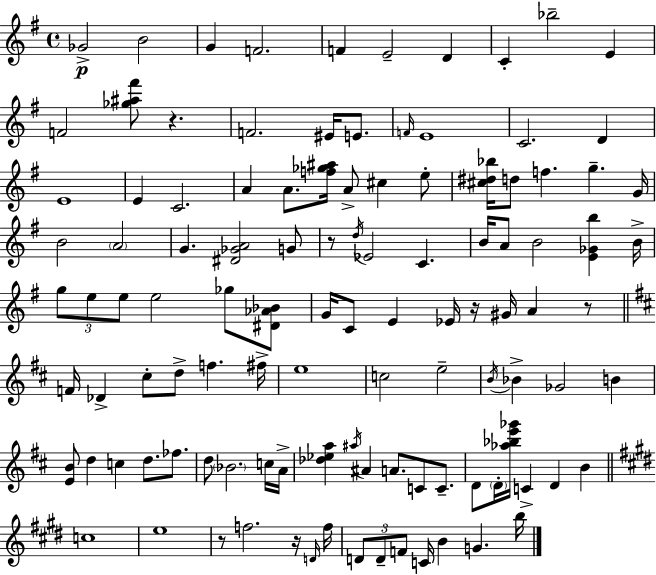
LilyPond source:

{
  \clef treble
  \time 4/4
  \defaultTimeSignature
  \key g \major
  ges'2->\p b'2 | g'4 f'2. | f'4 e'2-- d'4 | c'4-. bes''2-- e'4 | \break f'2 <ges'' ais'' fis'''>8 r4. | f'2. eis'16 e'8. | \grace { f'16 } e'1 | c'2. d'4 | \break e'1 | e'4 c'2. | a'4 a'8. <f'' ges'' ais''>16 a'8-> cis''4 e''8-. | <cis'' dis'' bes''>16 d''8 f''4. g''4.-- g'16 | \break b'2 \parenthesize a'2 | g'4. <dis' ges' a'>2 g'8 | r8 \acciaccatura { d''16 } ees'2 c'4. | b'16 a'8 b'2 <e' ges' b''>4 b'16-> | \break \tuplet 3/2 { g''8 e''8 e''8 } e''2 ges''8 <dis' aes' bes'>8 | g'16 c'8 e'4 ees'16 r16 gis'16 a'4 r8 | \bar "||" \break \key d \major f'16 des'4-> cis''8-. d''8-> f''4. fis''16-> | e''1 | c''2 e''2-- | \acciaccatura { b'16 } bes'4-> ges'2 b'4 | \break <e' b'>8 d''4 c''4 d''8. fes''8. | d''8 \parenthesize bes'2. c''16 a'16-> | <des'' ees'' a''>4 \acciaccatura { ais''16 } ais'4 a'8. c'8 c'8.-- | d'8 \parenthesize d'16-. <aes'' bes'' e''' ges'''>16 c'4-> d'4 b'4 | \break \bar "||" \break \key e \major c''1 | e''1 | r8 f''2. r16 \grace { d'16 } f''16 | \tuplet 3/2 { d'8 d'8-- f'8 } c'16 b'4 g'4. b''16 | \break \bar "|."
}